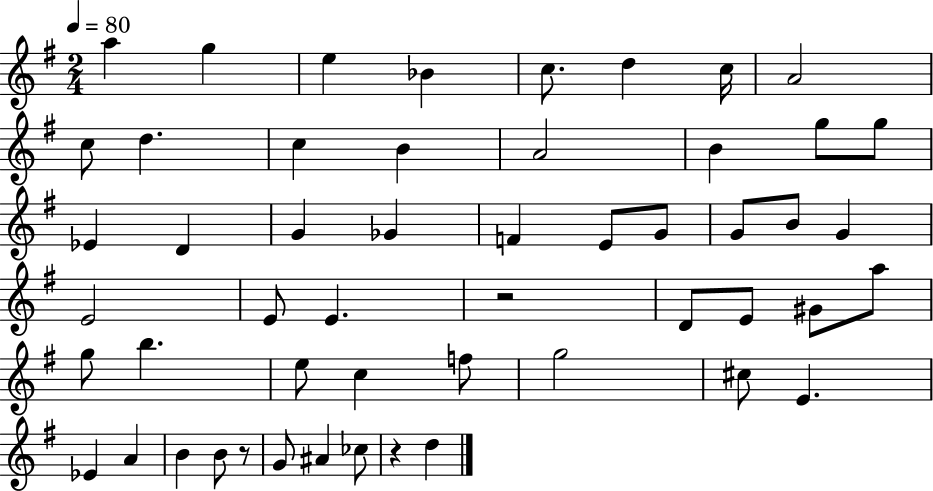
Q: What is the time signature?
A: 2/4